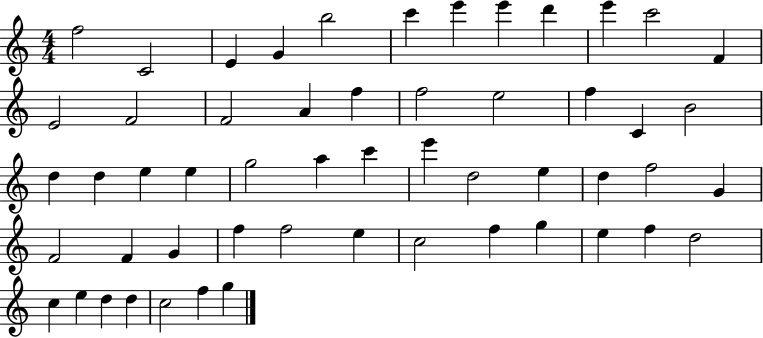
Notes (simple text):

F5/h C4/h E4/q G4/q B5/h C6/q E6/q E6/q D6/q E6/q C6/h F4/q E4/h F4/h F4/h A4/q F5/q F5/h E5/h F5/q C4/q B4/h D5/q D5/q E5/q E5/q G5/h A5/q C6/q E6/q D5/h E5/q D5/q F5/h G4/q F4/h F4/q G4/q F5/q F5/h E5/q C5/h F5/q G5/q E5/q F5/q D5/h C5/q E5/q D5/q D5/q C5/h F5/q G5/q